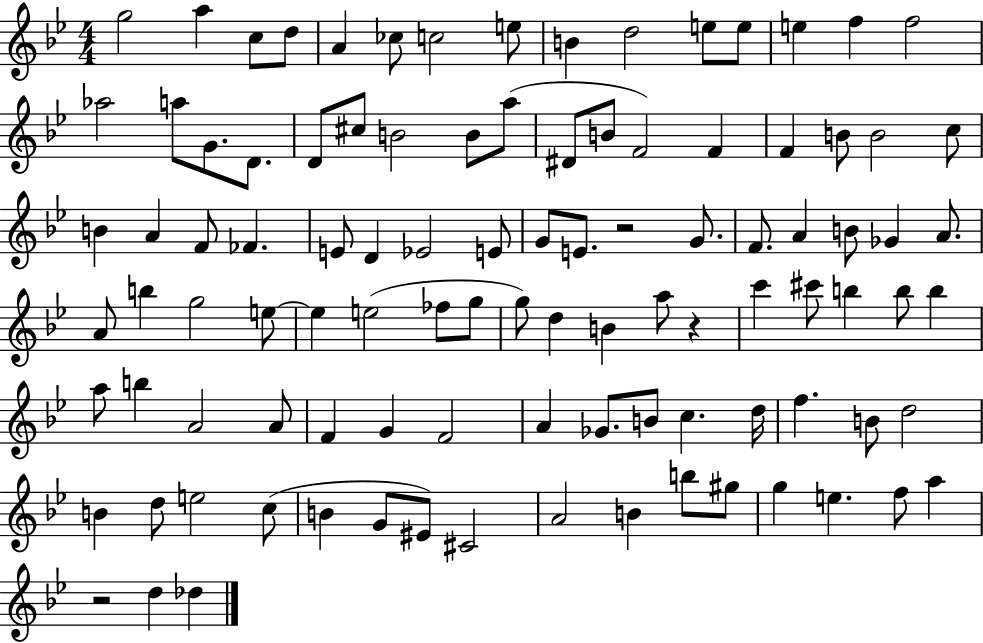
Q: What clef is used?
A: treble